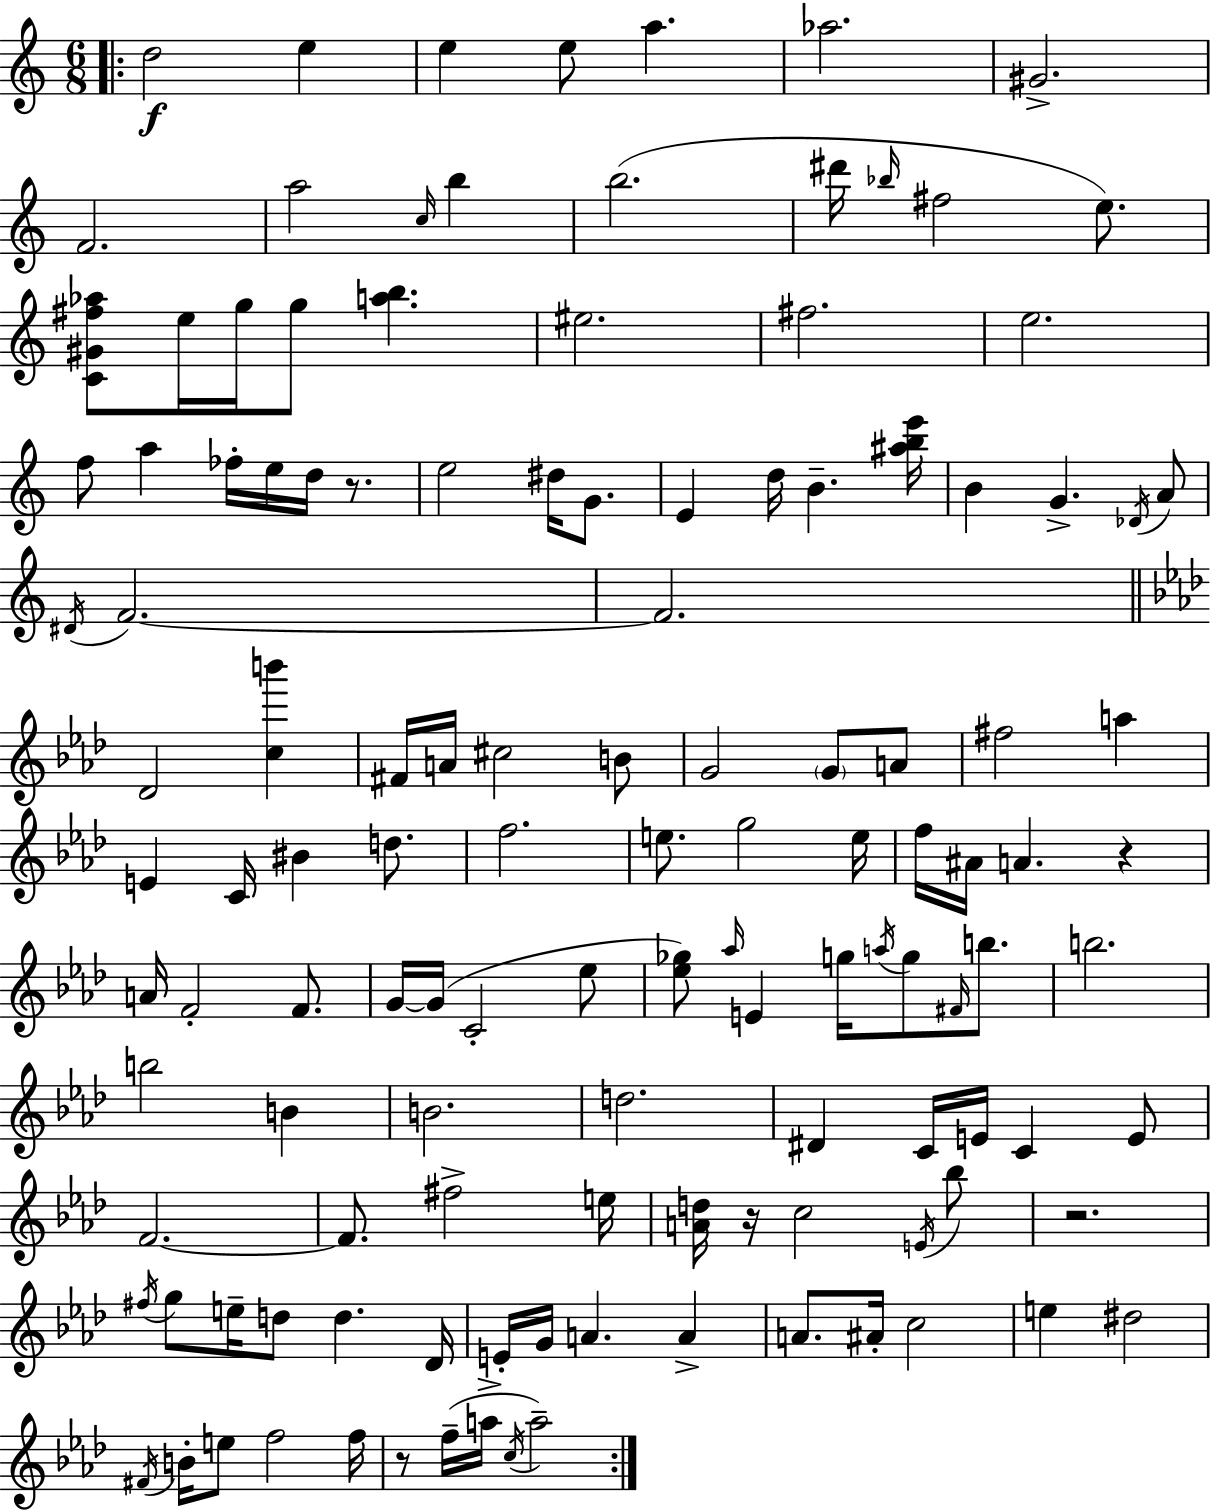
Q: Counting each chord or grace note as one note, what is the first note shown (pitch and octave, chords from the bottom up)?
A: D5